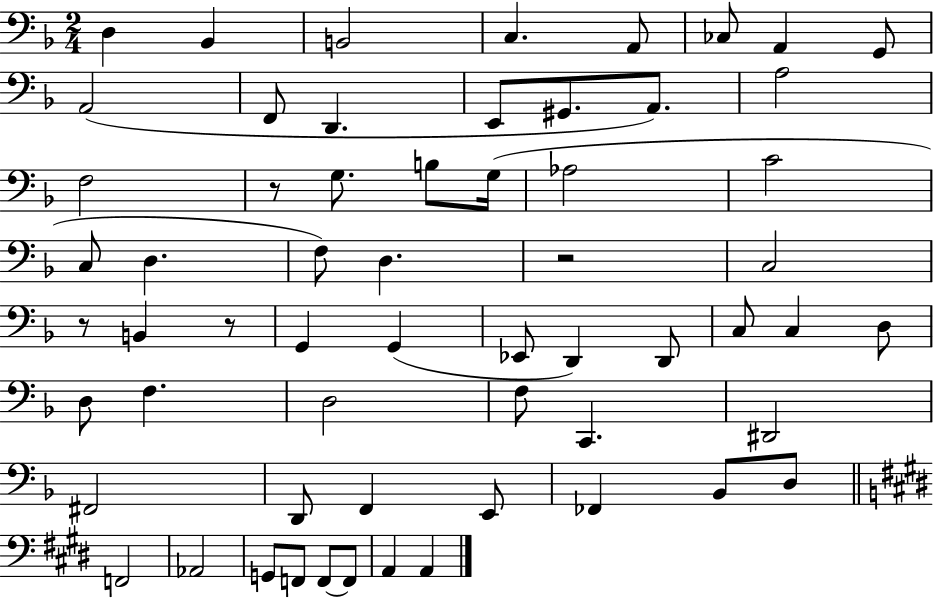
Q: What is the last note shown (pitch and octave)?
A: A2